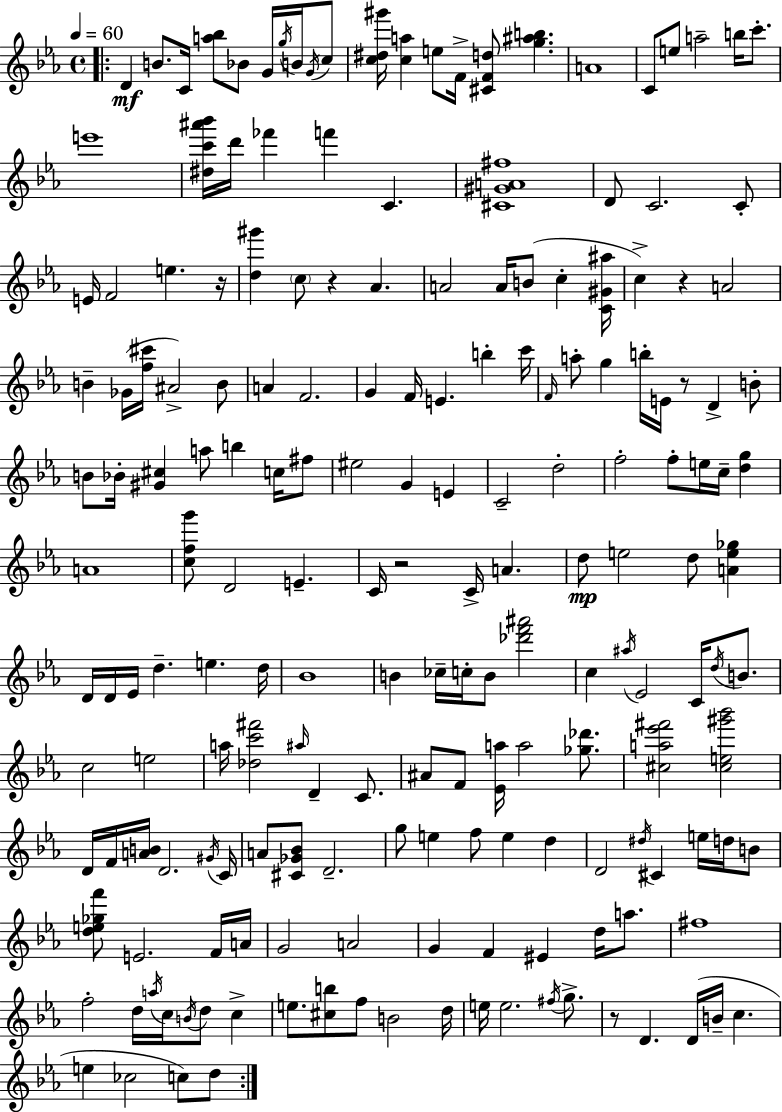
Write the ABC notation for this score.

X:1
T:
M:C
L:1/8
Q:1/4=60
K:Eb
|: !mf!D2 =B3/2 C/2 [=a_b] _B G/2 {/g/2} =B/2 {/G/2} c | [c^d^g']/2 [c=a]2 =e !accent!F/2 [^CF=d] [=g^a=b]3 | =A8 | C =e !tenuto!=a4 =b/2 .c'3/2 |
=e'8 | [^dc'^a'b']/2 =d'/2 _f'2 =f'2 C3 | [^C^G=A^f]8 | D C6 .C |
=E/2 F4 =e3 z/2 | [d^g']2 c z2 A3 | =A4 =A/2 (=B .c2 [C^G^a]/2 | !accent!c2) z2 =A4 |
!tenuto!=B2 (_G/2 [f^c']/2 !accent!^A4) =B | =A2 F6 | G2 F/2 =E3 .=b2 c'/2 | {F/2} .=a g2 .=b/2 =E/2 z !accent!D2 .=B |
=B ._B/2 [^G^c]2 =a =b2 =c/2 ^f | ^e4 G2 =E2 | !tenuto!C4 .d4 | .f4 .f =e/2 !tenuto!c/2 [dg]2 |
=A8 | [cfg'] D4 !tenuto!=E3 | C/2 z4 !accent!C/2 =A3 | !mp!d =e4 d [=A=e_g]2 |
D/2 D/2 E/2 !tenuto!d3 =e3 d/2 | B8 | =B2 !tenuto!_c/2 .=c/2 =B [_d'f'^a']4 | c2 {/^a/2} E4 C/2 {/d/2} =B3/2 |
c4 =e4 | =a/2 [_dc'^f']4 {^a/2} !tenuto!=D2 C3/2 | ^A F [E=a]/2 =a4 [_g_d']3/2 | [^c=ae'^f']4 [^c=e^g'b']4 |
D/2 F/2 [=A=B]/2 D6 {/^G/2} C/2 | =A [^C_GB] !tenuto!D6 | g =e2 f =e2 d2 | D4 {/^d/2} ^C2 =e/2 =d/2 =B |
[d=e_gf'] =E6 F/2 =A/2 | G4 =A4 | G2 F2 ^E2 d/2 =a3/2 | ^f8 |
.f4 d/2 {/=a/2} c/2 {/=B/2} d !accent!c2 | =e3/2 [^c=b] f =B4 d/2 | =e/2 =e6 {/^f/2} !accent!g3/2 | z D3 (D/2 !tenuto!=B/2 c3 |
=e2 _c4 =c) d :|